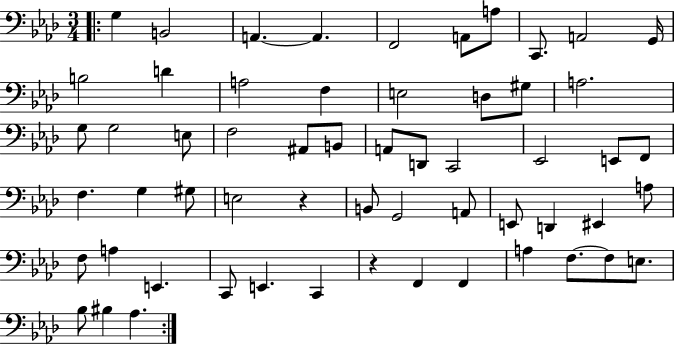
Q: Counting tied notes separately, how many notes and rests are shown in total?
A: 58